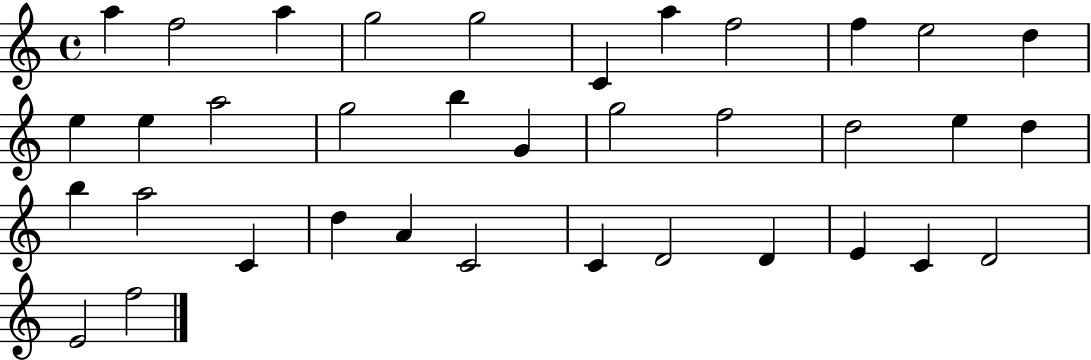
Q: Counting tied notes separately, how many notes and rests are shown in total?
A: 36